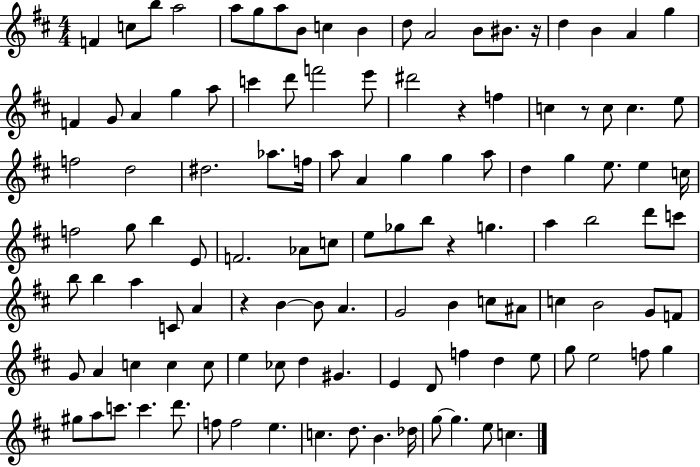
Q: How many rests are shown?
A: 5